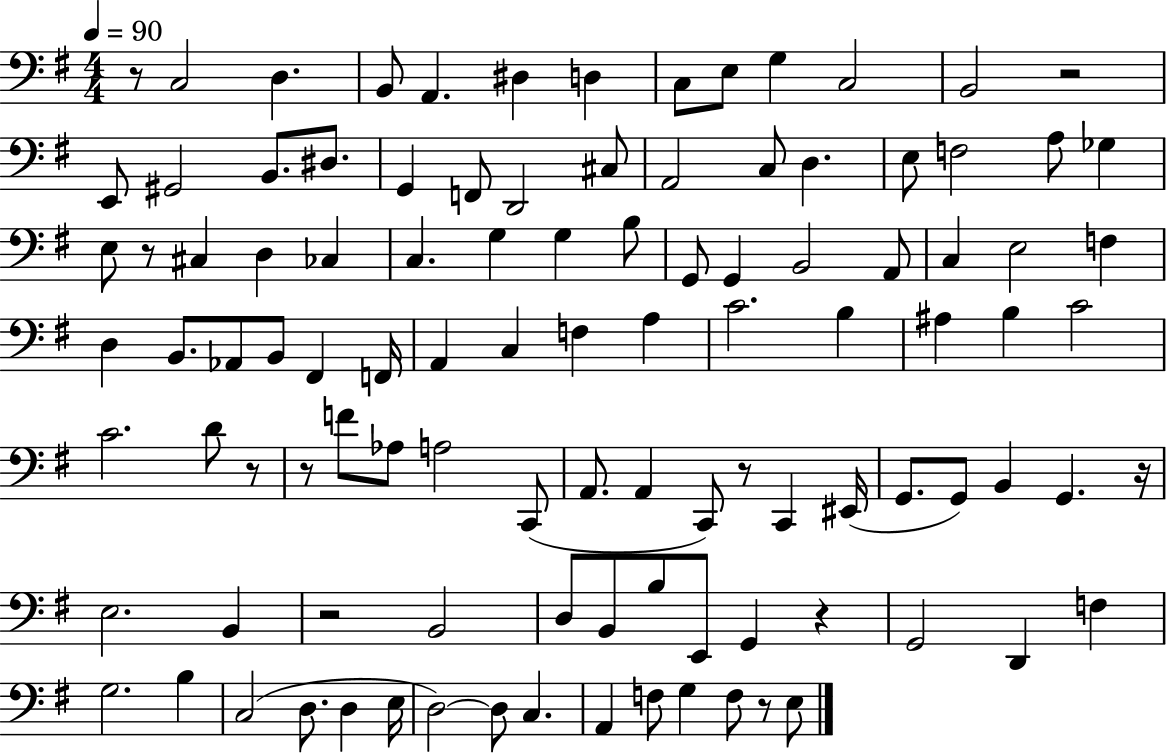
R/e C3/h D3/q. B2/e A2/q. D#3/q D3/q C3/e E3/e G3/q C3/h B2/h R/h E2/e G#2/h B2/e. D#3/e. G2/q F2/e D2/h C#3/e A2/h C3/e D3/q. E3/e F3/h A3/e Gb3/q E3/e R/e C#3/q D3/q Cb3/q C3/q. G3/q G3/q B3/e G2/e G2/q B2/h A2/e C3/q E3/h F3/q D3/q B2/e. Ab2/e B2/e F#2/q F2/s A2/q C3/q F3/q A3/q C4/h. B3/q A#3/q B3/q C4/h C4/h. D4/e R/e R/e F4/e Ab3/e A3/h C2/e A2/e. A2/q C2/e R/e C2/q E#2/s G2/e. G2/e B2/q G2/q. R/s E3/h. B2/q R/h B2/h D3/e B2/e B3/e E2/e G2/q R/q G2/h D2/q F3/q G3/h. B3/q C3/h D3/e. D3/q E3/s D3/h D3/e C3/q. A2/q F3/e G3/q F3/e R/e E3/e